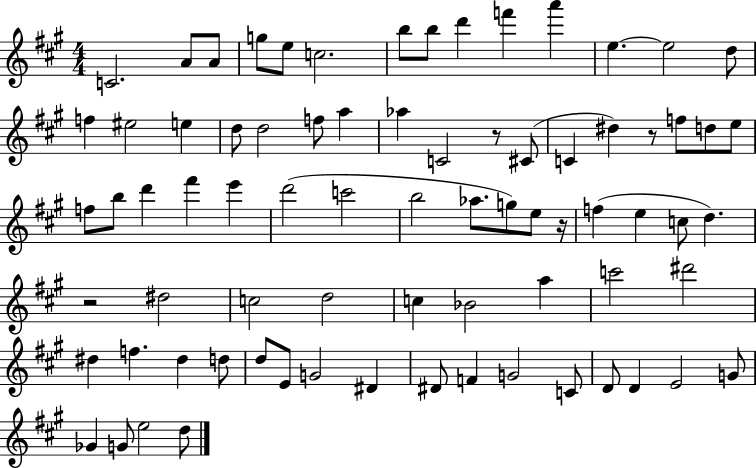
X:1
T:
M:4/4
L:1/8
K:A
=C6 A A | =g e =c6 | b b d'2 =f'2 a'2 | e3- e4 d |
=f2 ^e4 =e2 | d d4 =f a2 | _a2 =C4 z (^C | =C2 ^d2) z =f =d e |
=f b d'2 ^f'2 e'2 | (d'4 =c'4 | b4 _a3/2 =g) e z/2 | (=f2 e2 =c d3) |
z4 ^d4 | =c4 d4 | =c2 _B4 a2 | =c'4 ^d'4 |
^d2 =f3 ^d2 =d | d E =G4 ^D2 | ^D =F2 =G4 =C | D D2 E4 =G |
_G2 =G e4 d |]